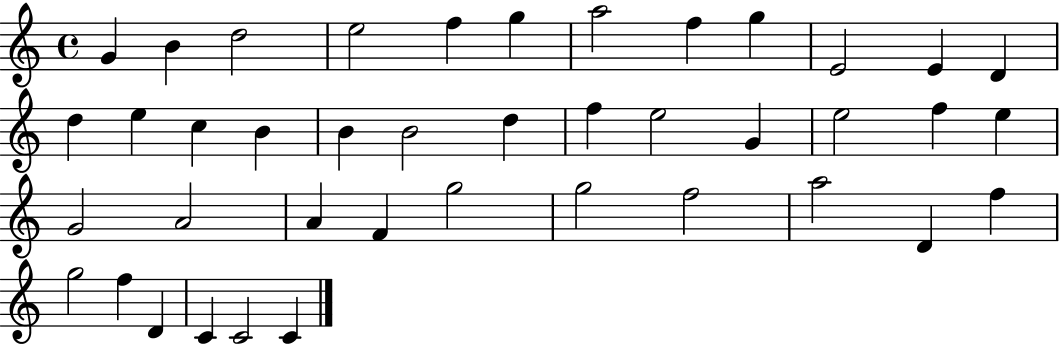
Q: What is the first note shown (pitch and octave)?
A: G4